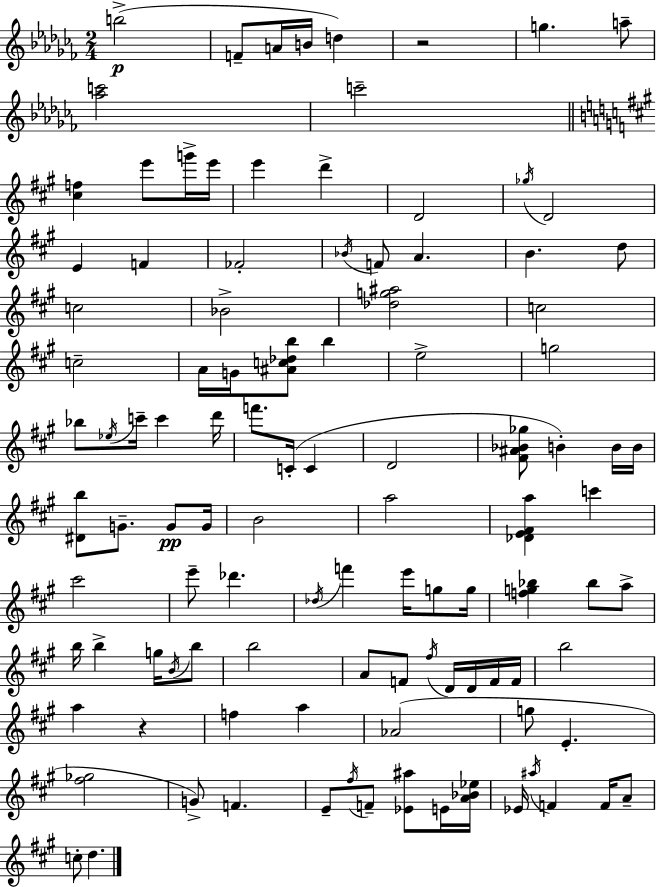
B5/h F4/e A4/s B4/s D5/q R/h G5/q. A5/e [Ab5,C6]/h C6/h [C#5,F5]/q E6/e G6/s E6/s E6/q D6/q D4/h {Gb5/s} D4/h E4/q F4/q Fb4/h {Bb4/s} F4/e A4/q. B4/q. D5/e C5/h Bb4/h [Db5,G5,A#5]/h C5/h C5/h A4/s G4/s [A#4,C5,Db5,B5]/e B5/q E5/h G5/h Bb5/e {Eb5/s} C6/s C6/q D6/s F6/e. C4/s C4/q D4/h [F#4,A#4,Bb4,Gb5]/e B4/q B4/s B4/s [D#4,B5]/e G4/e. G4/e G4/s B4/h A5/h [Db4,E4,F#4,A5]/q C6/q C#6/h E6/e Db6/q. {Db5/s} F6/q E6/s G5/e G5/s [F5,G5,Bb5]/q Bb5/e A5/e B5/s B5/q G5/s {B4/s} B5/e B5/h A4/e F4/e {F#5/s} D4/s D4/s F4/s F4/s B5/h A5/q R/q F5/q A5/q Ab4/h G5/e E4/q. [F#5,Gb5]/h G4/e F4/q. E4/e {F#5/s} F4/e [Eb4,A#5]/e E4/s [A4,Bb4,Eb5]/s Eb4/s {A#5/s} F4/q F4/s A4/e C5/e D5/q.